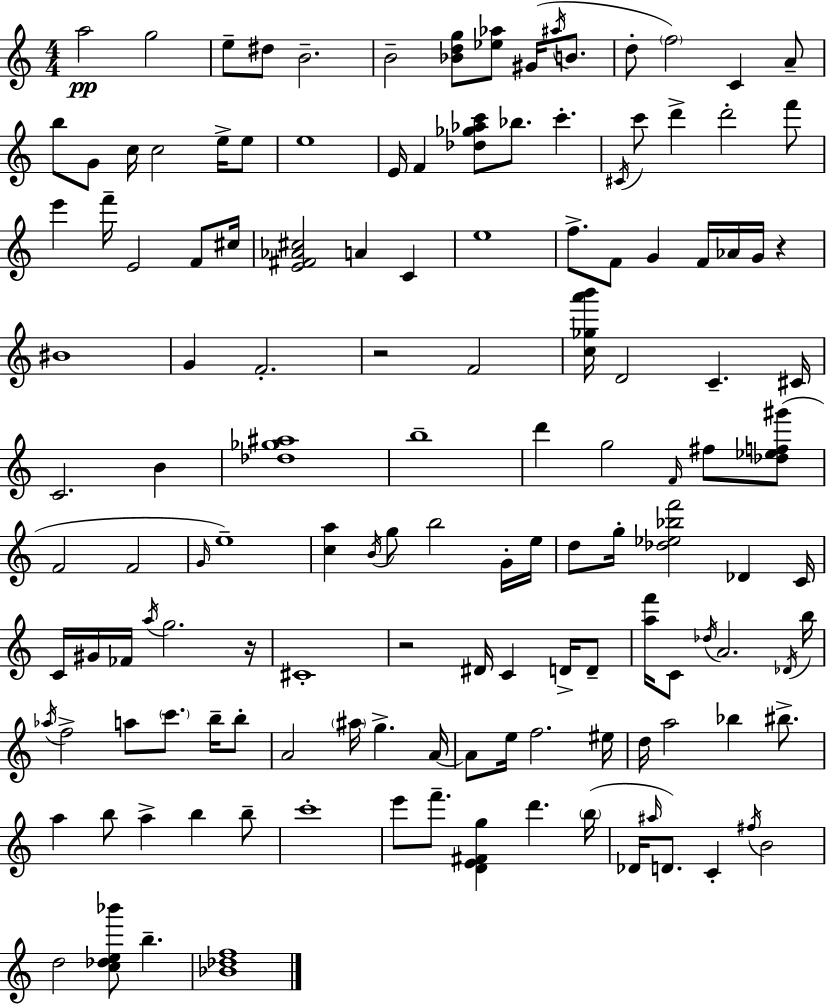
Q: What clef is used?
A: treble